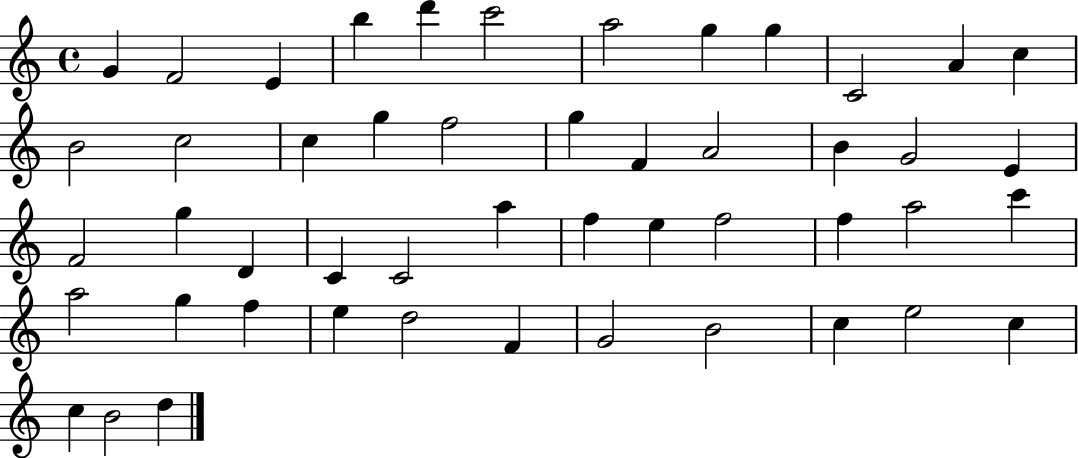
{
  \clef treble
  \time 4/4
  \defaultTimeSignature
  \key c \major
  g'4 f'2 e'4 | b''4 d'''4 c'''2 | a''2 g''4 g''4 | c'2 a'4 c''4 | \break b'2 c''2 | c''4 g''4 f''2 | g''4 f'4 a'2 | b'4 g'2 e'4 | \break f'2 g''4 d'4 | c'4 c'2 a''4 | f''4 e''4 f''2 | f''4 a''2 c'''4 | \break a''2 g''4 f''4 | e''4 d''2 f'4 | g'2 b'2 | c''4 e''2 c''4 | \break c''4 b'2 d''4 | \bar "|."
}